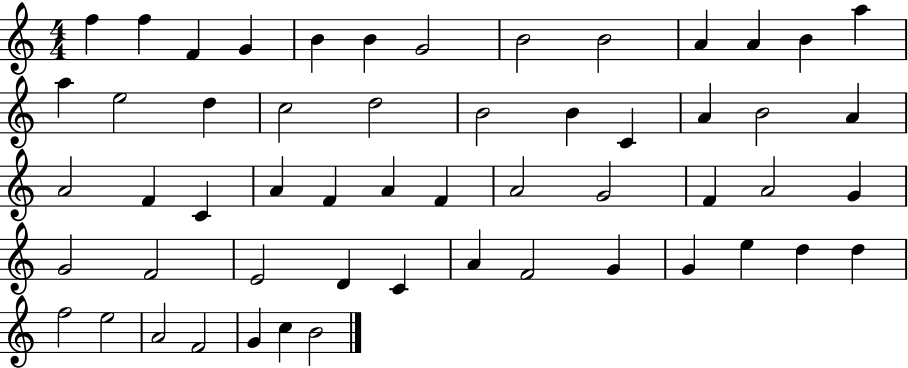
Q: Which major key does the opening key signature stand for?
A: C major